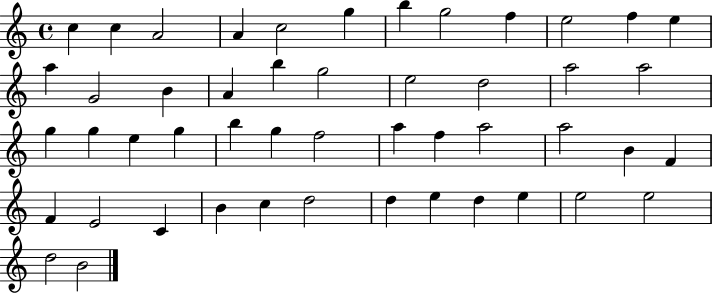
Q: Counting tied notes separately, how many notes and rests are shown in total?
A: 49